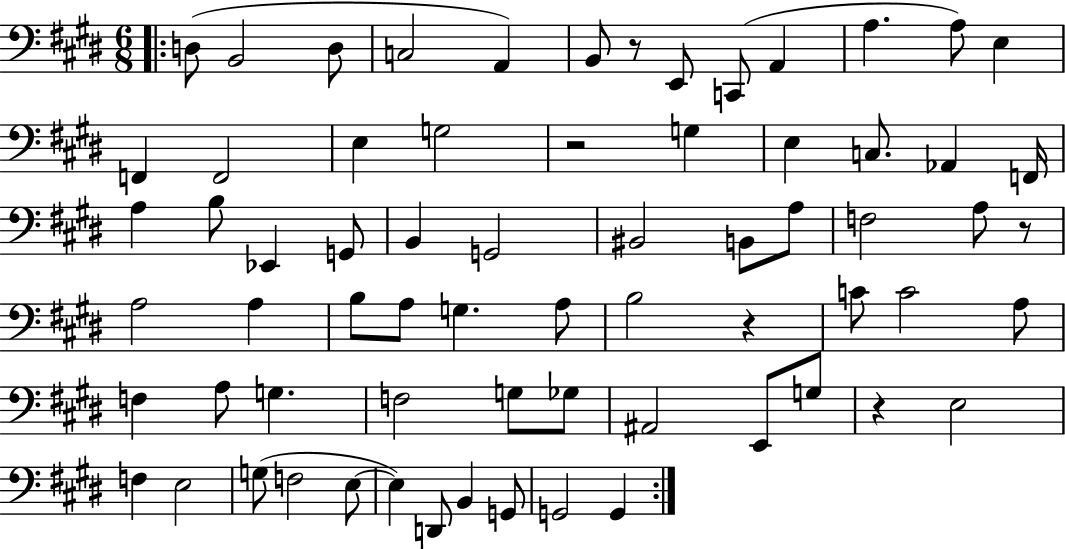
D3/e B2/h D3/e C3/h A2/q B2/e R/e E2/e C2/e A2/q A3/q. A3/e E3/q F2/q F2/h E3/q G3/h R/h G3/q E3/q C3/e. Ab2/q F2/s A3/q B3/e Eb2/q G2/e B2/q G2/h B#2/h B2/e A3/e F3/h A3/e R/e A3/h A3/q B3/e A3/e G3/q. A3/e B3/h R/q C4/e C4/h A3/e F3/q A3/e G3/q. F3/h G3/e Gb3/e A#2/h E2/e G3/e R/q E3/h F3/q E3/h G3/e F3/h E3/e E3/q D2/e B2/q G2/e G2/h G2/q